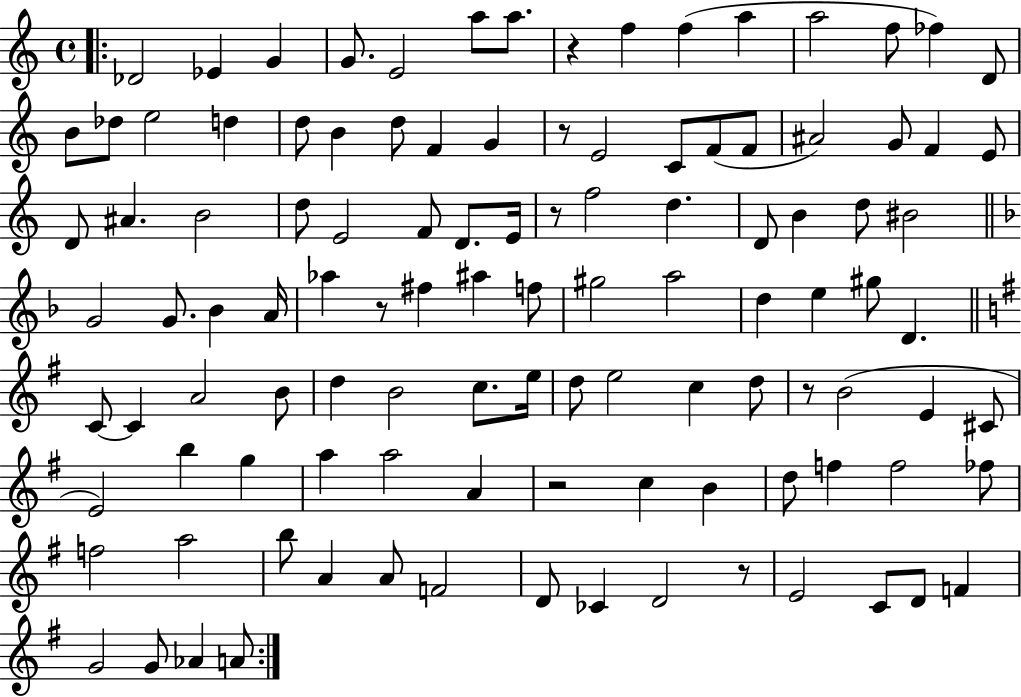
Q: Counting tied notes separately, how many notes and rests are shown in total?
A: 110